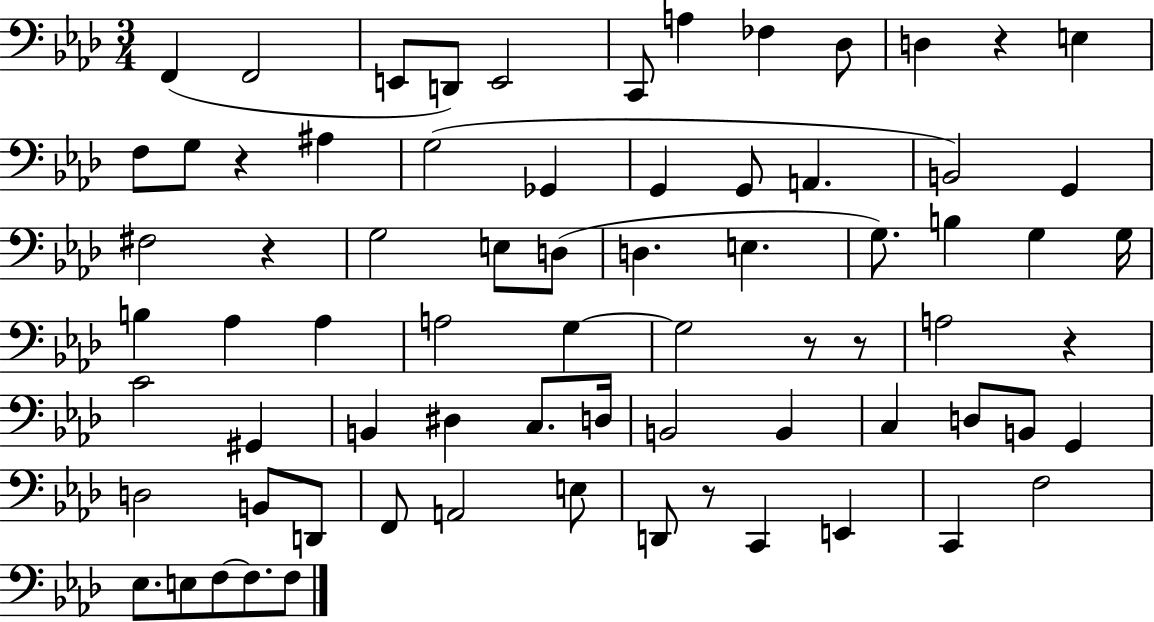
X:1
T:
M:3/4
L:1/8
K:Ab clef=bass
(F,,2 F,,4 | =E,, =D,,) =E,,4 | C,, =A,2 _F,2 D, | =D,2 z2 =E,2 |
F, G, z2 ^A,2 | (G,4 _G,,2 | G,,2 G,, =A,,3 | =B,,4) G,,2 |
^F,4 z2 | G,4 =E, (=D, | =D,3 =E,3 | G,3/2) =B,2 G,2 G,/2 |
=B,2 A,2 A,2 | =A,4 G,2- | G,4 z z | =A,4 z2 |
C4 ^G,,2 | =B,,2 ^D,2 C,3/2 =D,/2 | =B,,4 =B,,2 | C,2 =D, =B,, G,,2 |
=D,4 =B,, =D,, | F,, =A,,4 =E, | =D,, z C,,2 =E,,2 | C,,2 F,4 |
E,3/2 =E, F,- F,3/2 F, |]